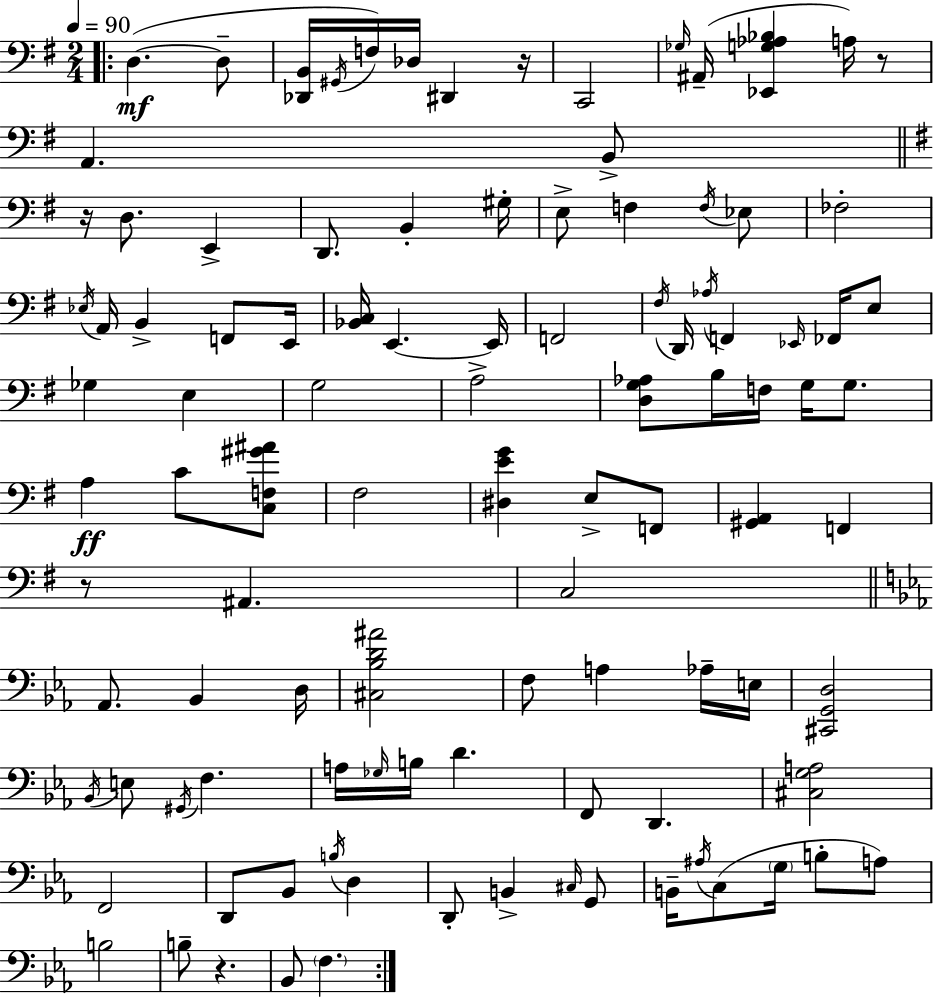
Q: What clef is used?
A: bass